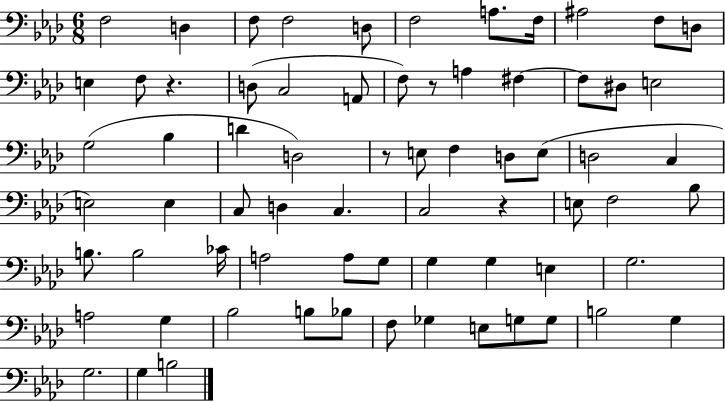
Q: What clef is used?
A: bass